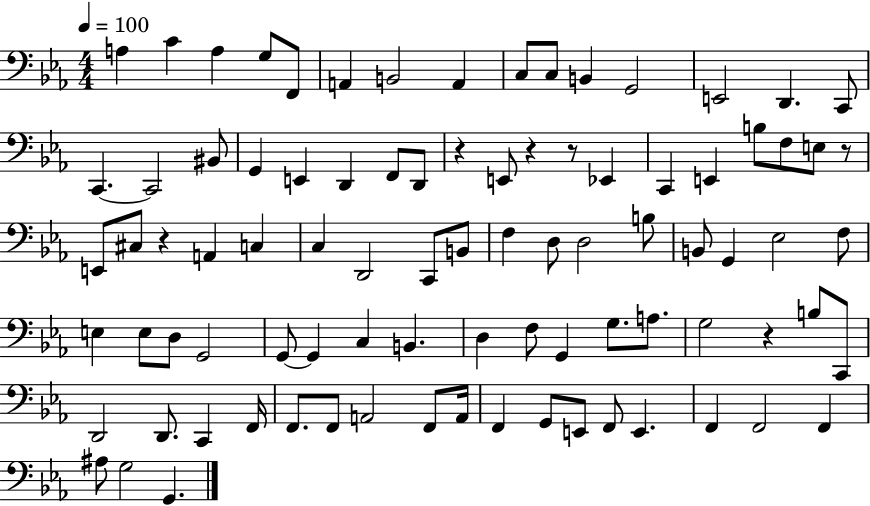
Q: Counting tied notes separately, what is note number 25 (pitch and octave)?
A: Eb2